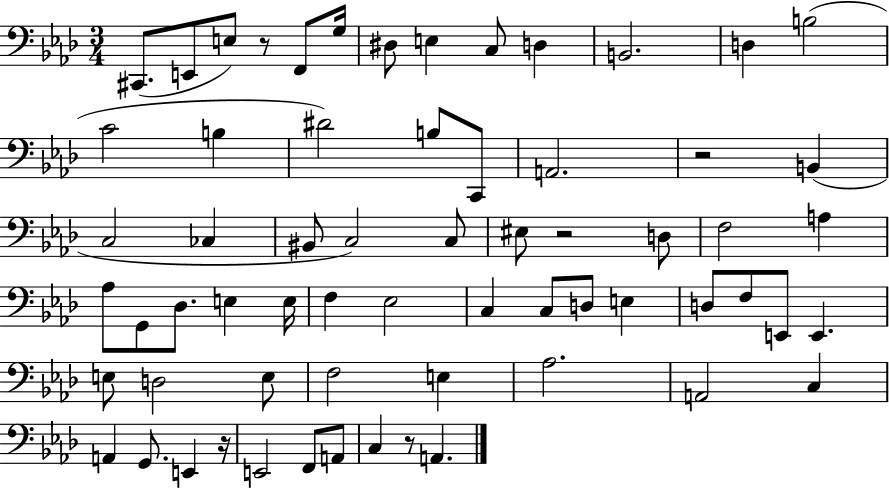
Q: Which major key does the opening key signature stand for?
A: Ab major